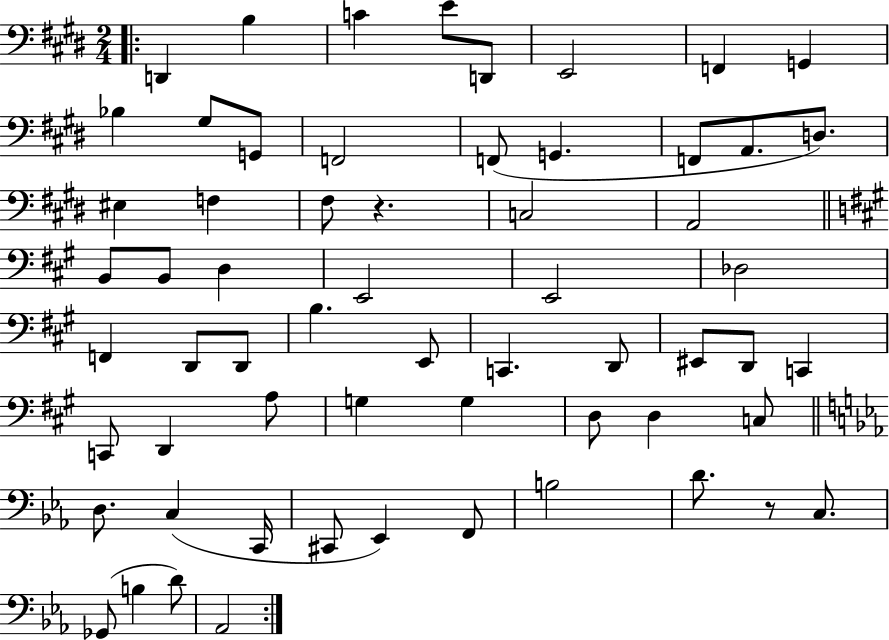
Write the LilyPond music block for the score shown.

{
  \clef bass
  \numericTimeSignature
  \time 2/4
  \key e \major
  \repeat volta 2 { \bar ".|:" d,4 b4 | c'4 e'8 d,8 | e,2 | f,4 g,4 | \break bes4 gis8 g,8 | f,2 | f,8( g,4. | f,8 a,8. d8.) | \break eis4 f4 | fis8 r4. | c2 | a,2 | \break \bar "||" \break \key a \major b,8 b,8 d4 | e,2 | e,2 | des2 | \break f,4 d,8 d,8 | b4. e,8 | c,4. d,8 | eis,8 d,8 c,4 | \break c,8 d,4 a8 | g4 g4 | d8 d4 c8 | \bar "||" \break \key c \minor d8. c4( c,16 | cis,8 ees,4) f,8 | b2 | d'8. r8 c8. | \break ges,8( b4 d'8) | aes,2 | }
}